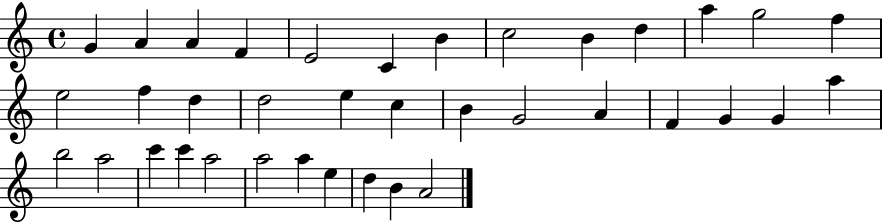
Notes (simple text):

G4/q A4/q A4/q F4/q E4/h C4/q B4/q C5/h B4/q D5/q A5/q G5/h F5/q E5/h F5/q D5/q D5/h E5/q C5/q B4/q G4/h A4/q F4/q G4/q G4/q A5/q B5/h A5/h C6/q C6/q A5/h A5/h A5/q E5/q D5/q B4/q A4/h